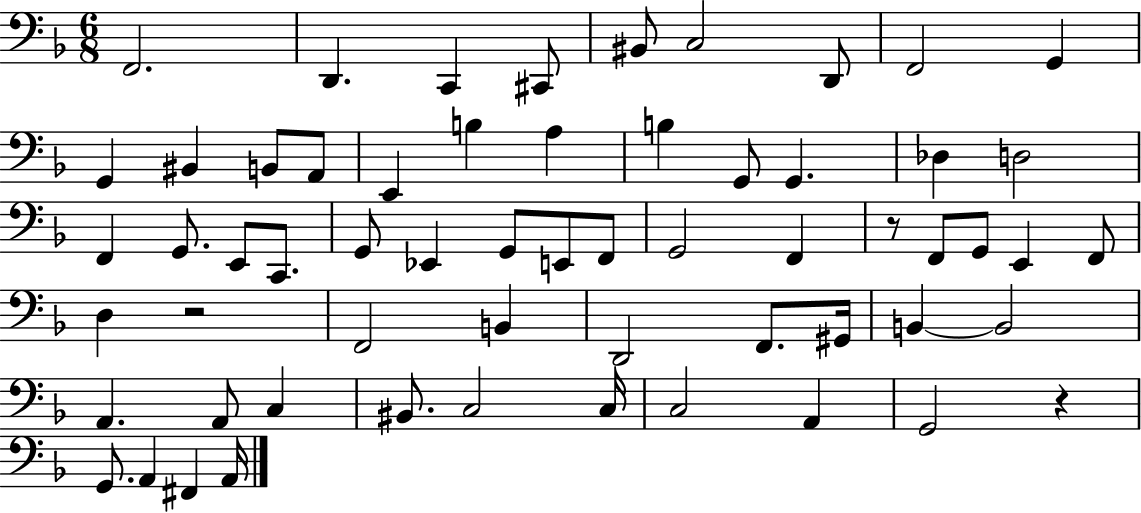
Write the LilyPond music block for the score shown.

{
  \clef bass
  \numericTimeSignature
  \time 6/8
  \key f \major
  f,2. | d,4. c,4 cis,8 | bis,8 c2 d,8 | f,2 g,4 | \break g,4 bis,4 b,8 a,8 | e,4 b4 a4 | b4 g,8 g,4. | des4 d2 | \break f,4 g,8. e,8 c,8. | g,8 ees,4 g,8 e,8 f,8 | g,2 f,4 | r8 f,8 g,8 e,4 f,8 | \break d4 r2 | f,2 b,4 | d,2 f,8. gis,16 | b,4~ b,2 | \break a,4. a,8 c4 | bis,8. c2 c16 | c2 a,4 | g,2 r4 | \break g,8. a,4 fis,4 a,16 | \bar "|."
}